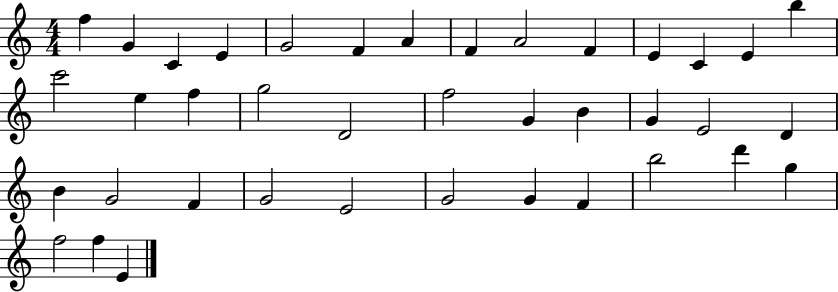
{
  \clef treble
  \numericTimeSignature
  \time 4/4
  \key c \major
  f''4 g'4 c'4 e'4 | g'2 f'4 a'4 | f'4 a'2 f'4 | e'4 c'4 e'4 b''4 | \break c'''2 e''4 f''4 | g''2 d'2 | f''2 g'4 b'4 | g'4 e'2 d'4 | \break b'4 g'2 f'4 | g'2 e'2 | g'2 g'4 f'4 | b''2 d'''4 g''4 | \break f''2 f''4 e'4 | \bar "|."
}